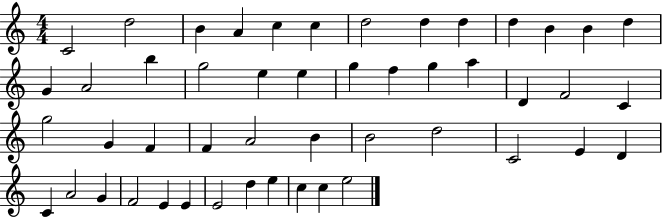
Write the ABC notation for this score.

X:1
T:
M:4/4
L:1/8
K:C
C4 d4 | B2 A2 c2 c2 | d4 d2 d2 | d2 B2 B2 d2 |
G2 A4 b2 | g4 e2 e2 | g2 f2 g2 a2 | D2 F4 C2 |
g4 G2 F2 | F2 A4 B2 | B4 d4 | C4 E2 D2 |
C2 A4 G2 | F4 E2 E2 | E4 d2 e2 | c2 c2 e4 |]